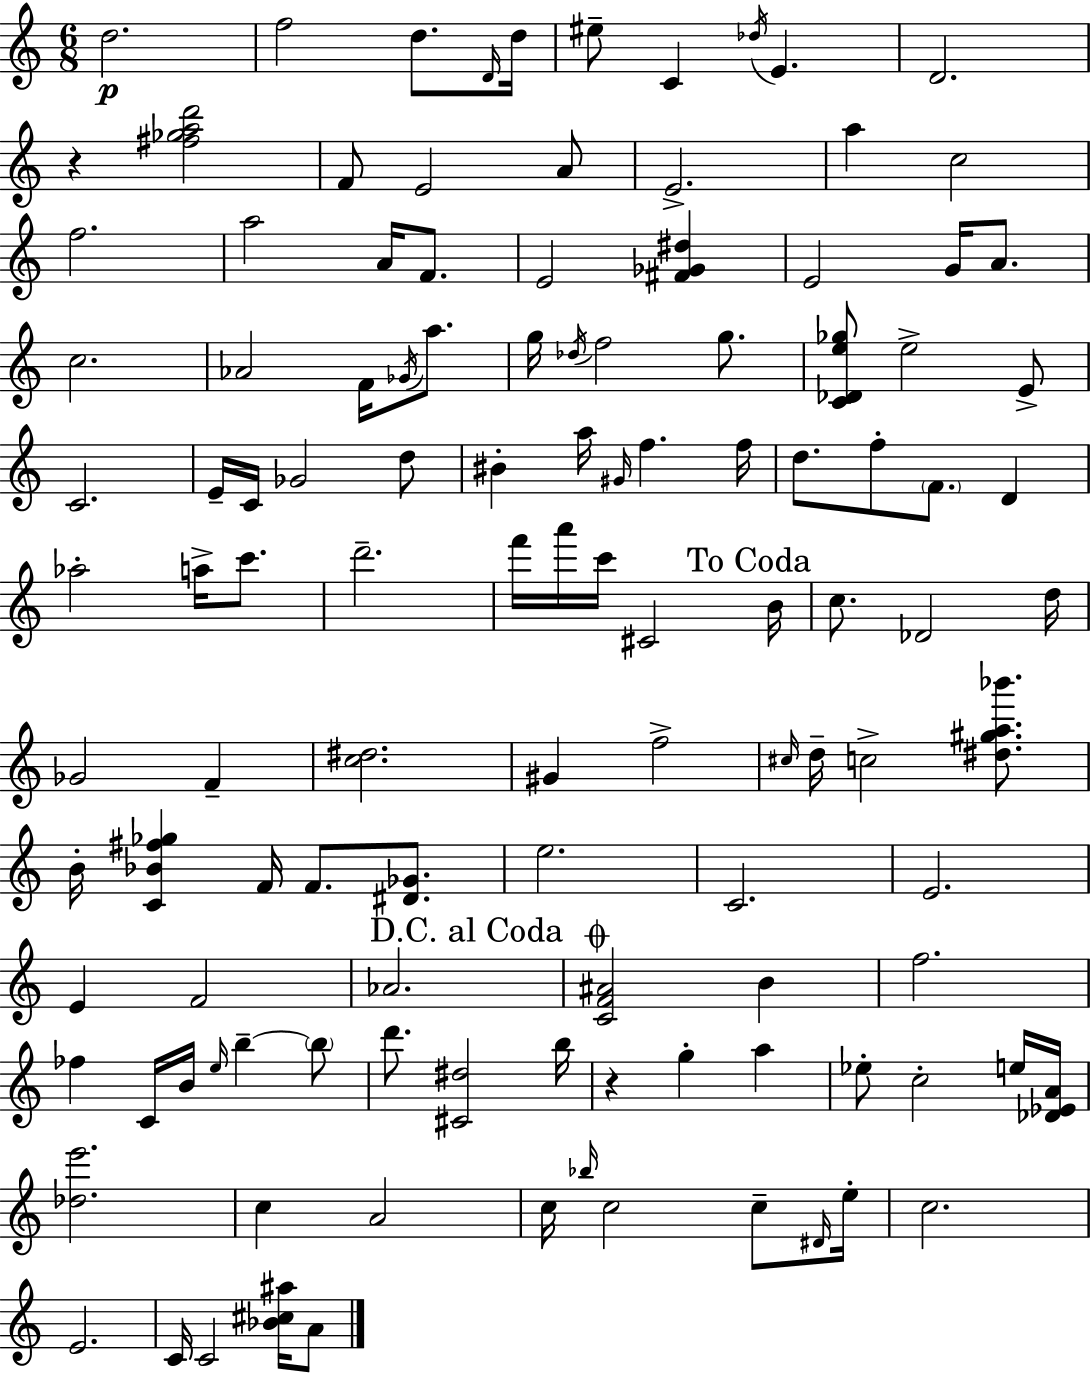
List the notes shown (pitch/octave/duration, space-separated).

D5/h. F5/h D5/e. {D4/s} D5/s E#5/e C4/q {Db5/s} E4/q. D4/h. R/q [F#5,Gb5,A5,D6]/h F4/e E4/h A4/e E4/h. A5/q C5/h F5/h. A5/h A4/s F4/e. E4/h [F#4,Gb4,D#5]/q E4/h G4/s A4/e. C5/h. Ab4/h F4/s {Gb4/s} A5/e. G5/s {Db5/s} F5/h G5/e. [C4,Db4,E5,Gb5]/e E5/h E4/e C4/h. E4/s C4/s Gb4/h D5/e B#4/q A5/s {G#4/s} F5/q. F5/s D5/e. F5/e F4/e. D4/q Ab5/h A5/s C6/e. D6/h. F6/s A6/s C6/s C#4/h B4/s C5/e. Db4/h D5/s Gb4/h F4/q [C5,D#5]/h. G#4/q F5/h {C#5/s} D5/s C5/h [D#5,G#5,A5,Bb6]/e. B4/s [C4,Bb4,F#5,Gb5]/q F4/s F4/e. [D#4,Gb4]/e. E5/h. C4/h. E4/h. E4/q F4/h Ab4/h. [C4,F4,A#4]/h B4/q F5/h. Fb5/q C4/s B4/s {E5/s} B5/q B5/e D6/e. [C#4,D#5]/h B5/s R/q G5/q A5/q Eb5/e C5/h E5/s [Db4,Eb4,A4]/s [Db5,E6]/h. C5/q A4/h C5/s {Bb5/s} C5/h C5/e {D#4/s} E5/s C5/h. E4/h. C4/s C4/h [Bb4,C#5,A#5]/s A4/e